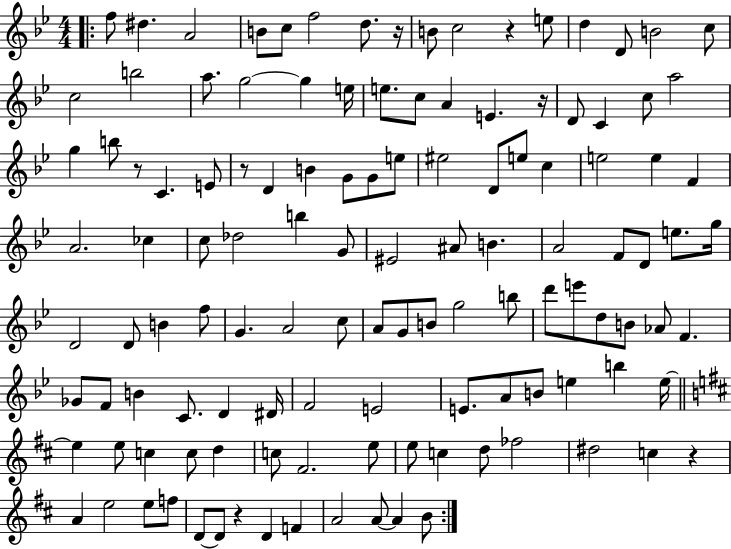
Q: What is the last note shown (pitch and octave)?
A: B4